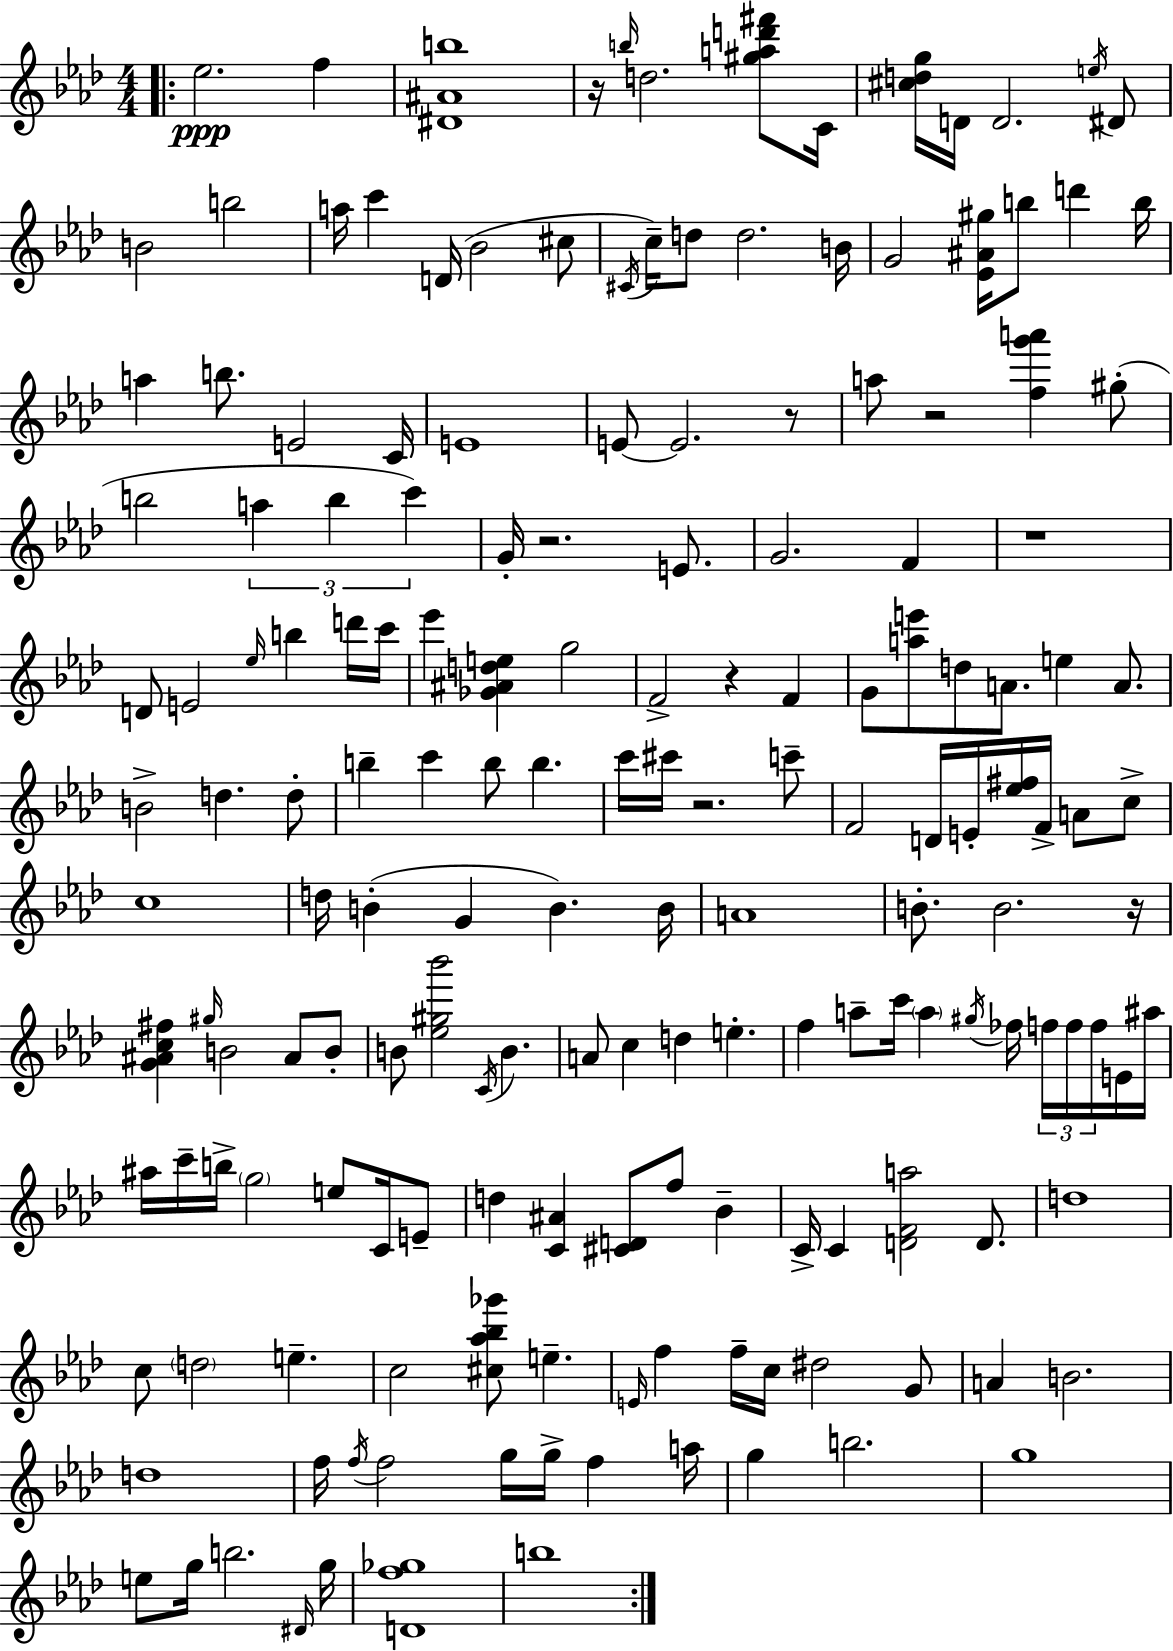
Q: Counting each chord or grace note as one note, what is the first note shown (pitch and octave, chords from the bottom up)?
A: Eb5